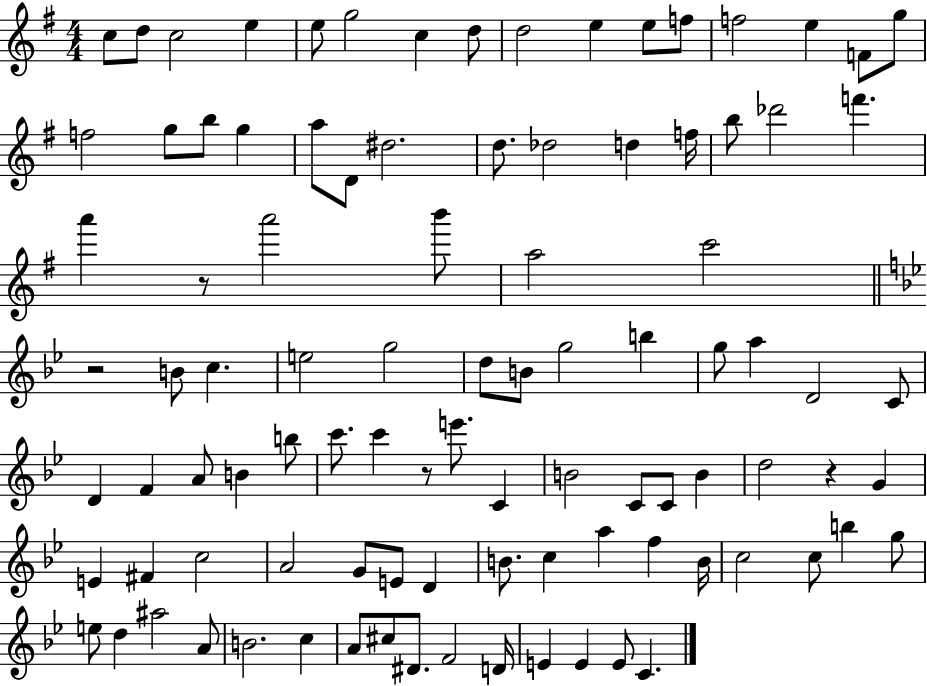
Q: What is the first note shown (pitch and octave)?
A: C5